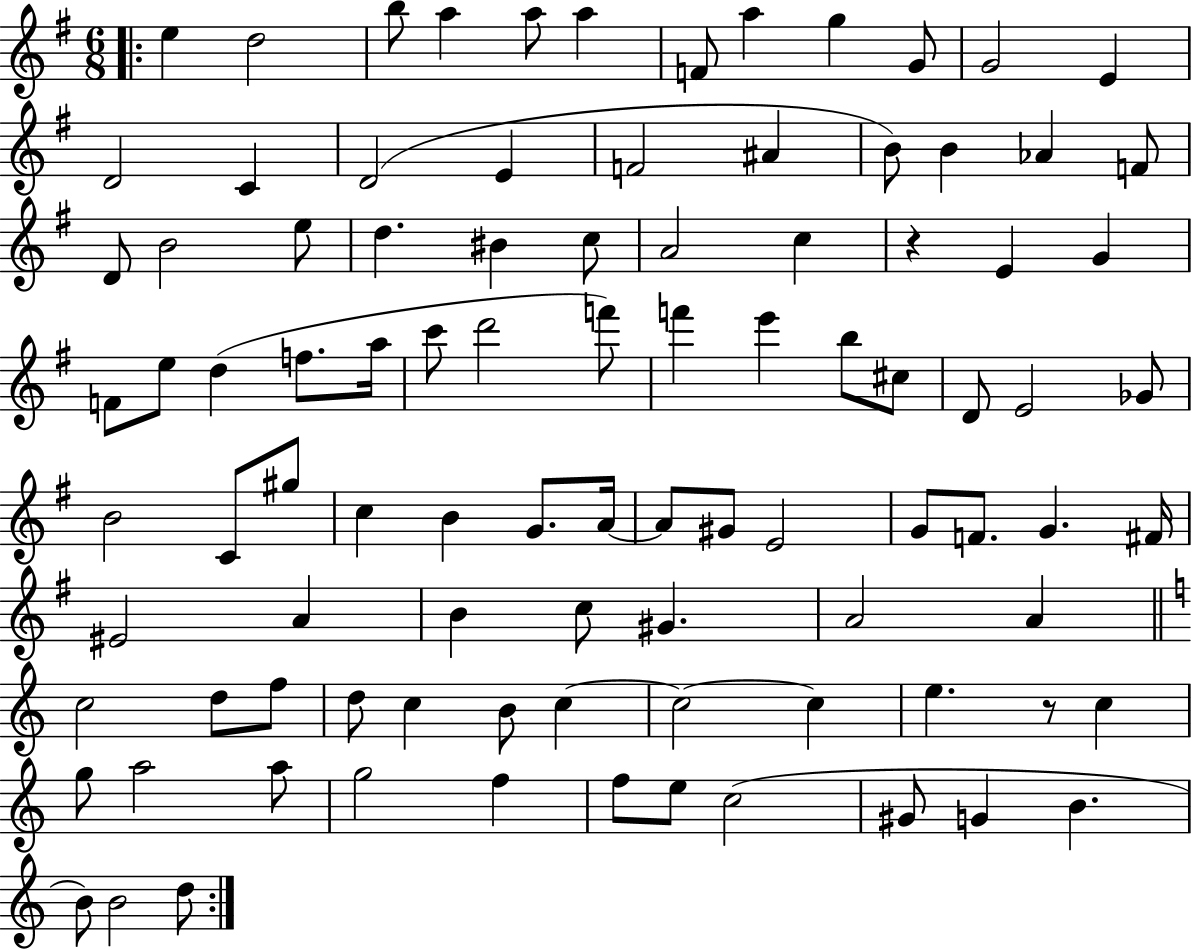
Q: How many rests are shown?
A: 2